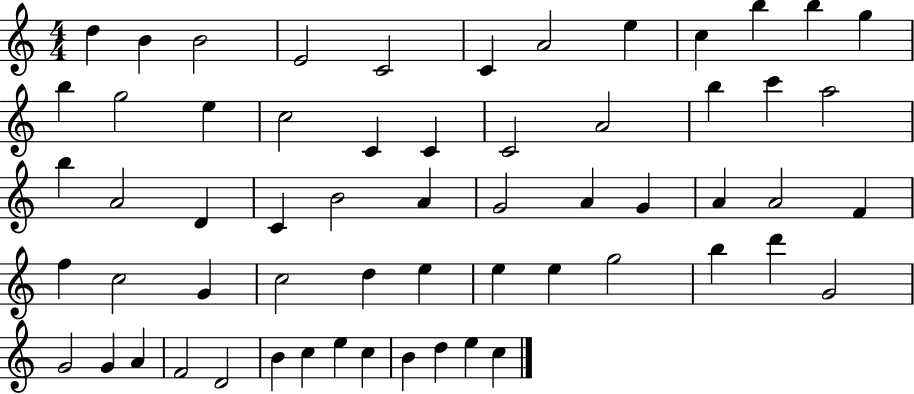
{
  \clef treble
  \numericTimeSignature
  \time 4/4
  \key c \major
  d''4 b'4 b'2 | e'2 c'2 | c'4 a'2 e''4 | c''4 b''4 b''4 g''4 | \break b''4 g''2 e''4 | c''2 c'4 c'4 | c'2 a'2 | b''4 c'''4 a''2 | \break b''4 a'2 d'4 | c'4 b'2 a'4 | g'2 a'4 g'4 | a'4 a'2 f'4 | \break f''4 c''2 g'4 | c''2 d''4 e''4 | e''4 e''4 g''2 | b''4 d'''4 g'2 | \break g'2 g'4 a'4 | f'2 d'2 | b'4 c''4 e''4 c''4 | b'4 d''4 e''4 c''4 | \break \bar "|."
}